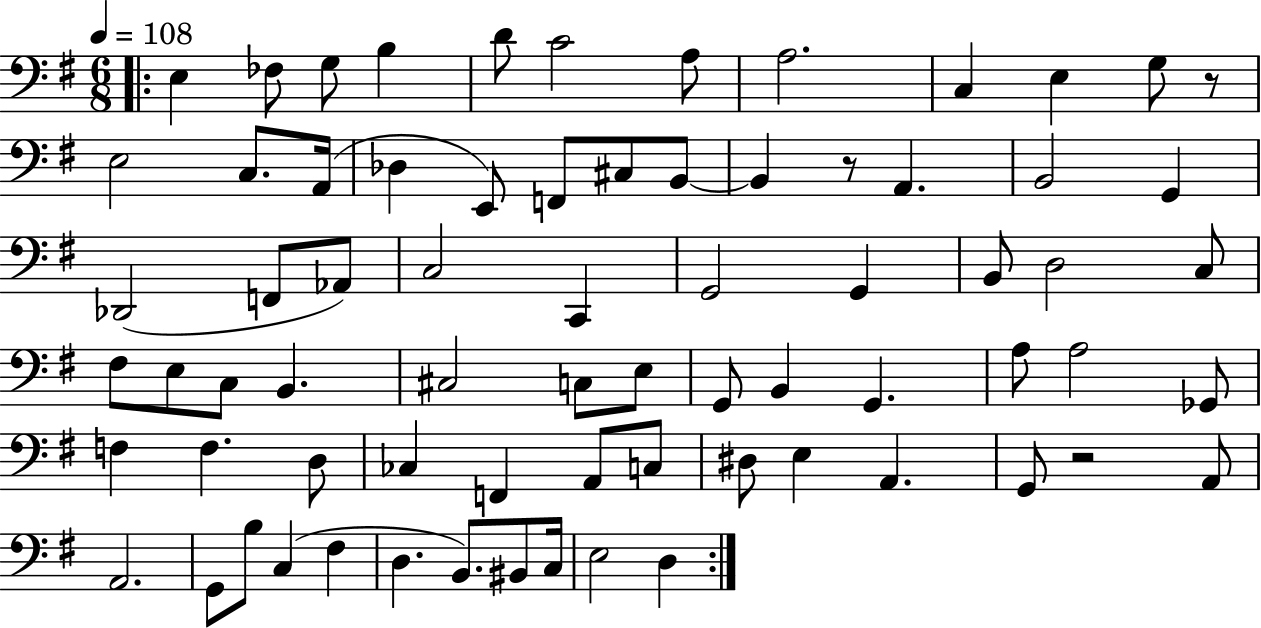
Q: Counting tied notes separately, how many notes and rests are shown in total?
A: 72